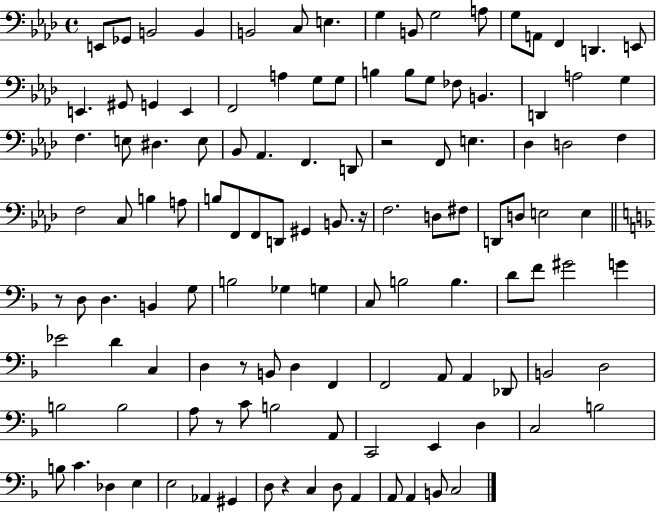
X:1
T:
M:C
L:1/8
K:Ab clef=bass
=E,, _G,, =B,,4 =B,,2 | =B,,4 C, =E,3 | G,2 =B,, G,4 =A, | G, =A,, F,,2 =D,,3 =E,, |
=E,,3 ^G,, =G,,2 =E,,2 | F,,4 =A,2 G, G, | =B,2 =B, G, _F, =B,,3 | =D,,2 =A,4 G,2 |
F,3 =E, ^D,3 =E, | B,, A,,3 F,,3 =D,, | z4 F,, =E,3 | D,2 =D,4 F,2 |
F,4 C, =B,2 =A, | =B, F,, F,, =D,, ^G,,2 =B,,3/2 z/2 | F,6 =D, ^F, | =D,, =D, =E,4 =E,2 ||
K:Dm clef=bass
z D, D,3 =B,,2 G, | =B,4 _G,2 =G,2 | C, =B,4 =B,3 | D F ^G4 =G2 |
_E4 D2 C,2 | D,2 z =B,, D,2 F,,2 | F,,4 A,, A,,2 _D,, | =B,,4 D,4 |
=B,4 =B,4 | A, z C =B,4 A,, | C,,4 E,,2 D,2 | C,4 =B,4 |
=B, C3 _D,2 E,2 | E,4 _A,,2 ^G,,2 | D, z2 C,2 D, A,,2 | A,, A,,2 =B,, C,4 |]